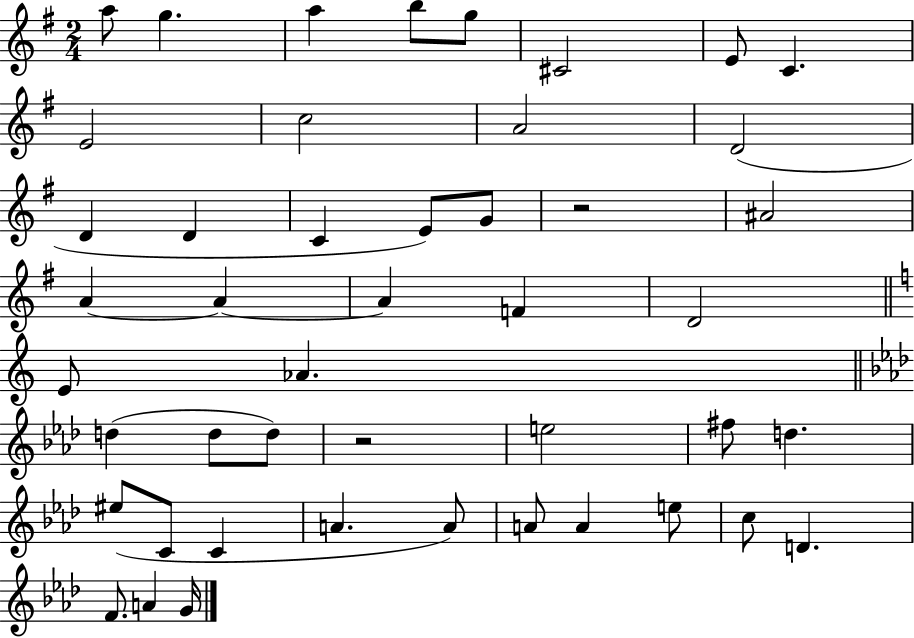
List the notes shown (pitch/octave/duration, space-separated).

A5/e G5/q. A5/q B5/e G5/e C#4/h E4/e C4/q. E4/h C5/h A4/h D4/h D4/q D4/q C4/q E4/e G4/e R/h A#4/h A4/q A4/q A4/q F4/q D4/h E4/e Ab4/q. D5/q D5/e D5/e R/h E5/h F#5/e D5/q. E#5/e C4/e C4/q A4/q. A4/e A4/e A4/q E5/e C5/e D4/q. F4/e. A4/q G4/s